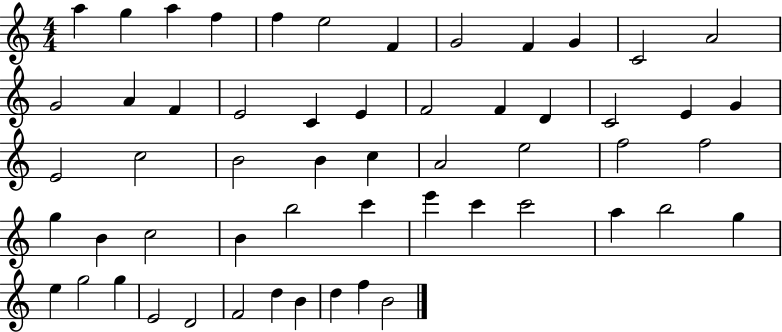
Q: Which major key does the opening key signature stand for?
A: C major